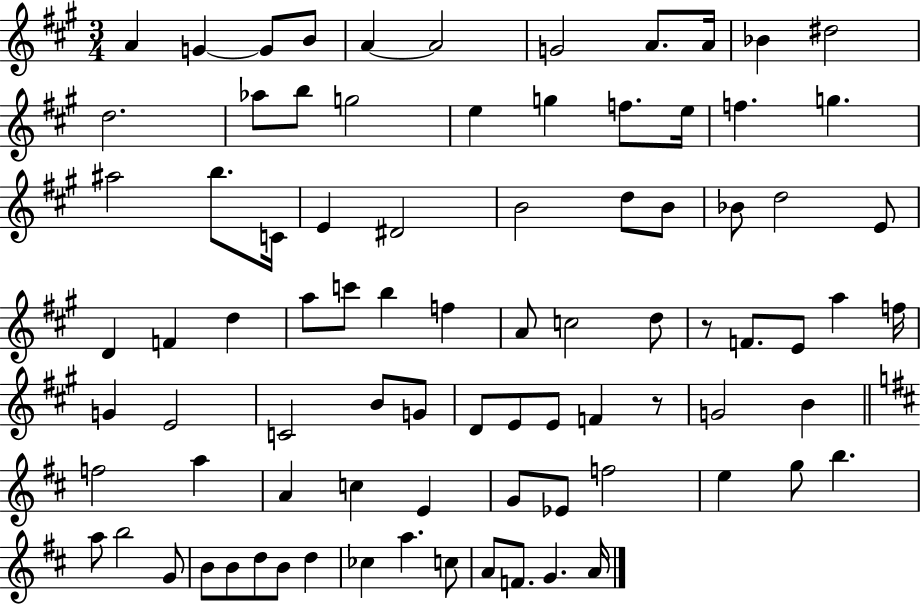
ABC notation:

X:1
T:
M:3/4
L:1/8
K:A
A2 =G2- =G B | A2- A4 | =G4 A3/2 A/2 | _B2 ^d4 |
d6 | _a b =g4 | e2 =g2 =f3/2 e/2 | =f3 =g3 |
^a4 b3/2 =C/2 | E2 ^D4 | B4 d B | _B d4 E |
D2 =F2 d2 | a =c' b2 =f2 | A =c4 d | z =F3/2 E a2 =f/2 |
=G2 E4 | =C4 B =G | D E E =F2 z | =G4 B2 ||
K:D
=f4 a2 | A2 =c2 E2 | G _E =f4 | e2 g b3 |
a b4 G | B B d B d2 | _c2 a3 =c | A =F3/2 G3 A/2 |]